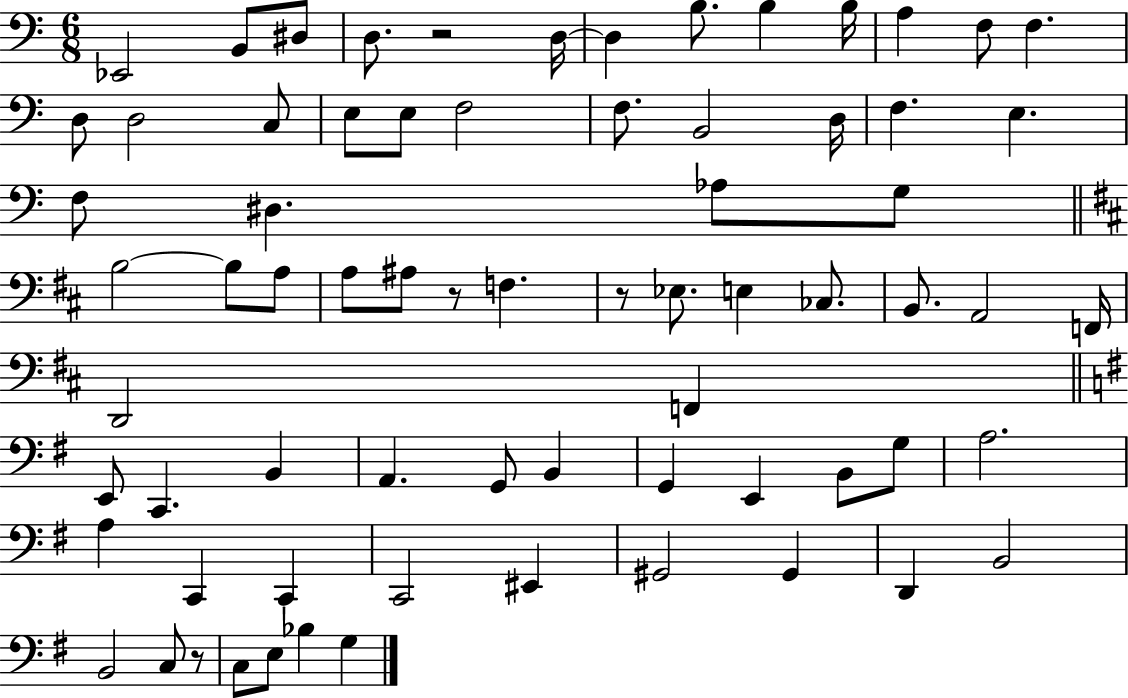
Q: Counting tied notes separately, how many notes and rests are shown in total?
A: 71